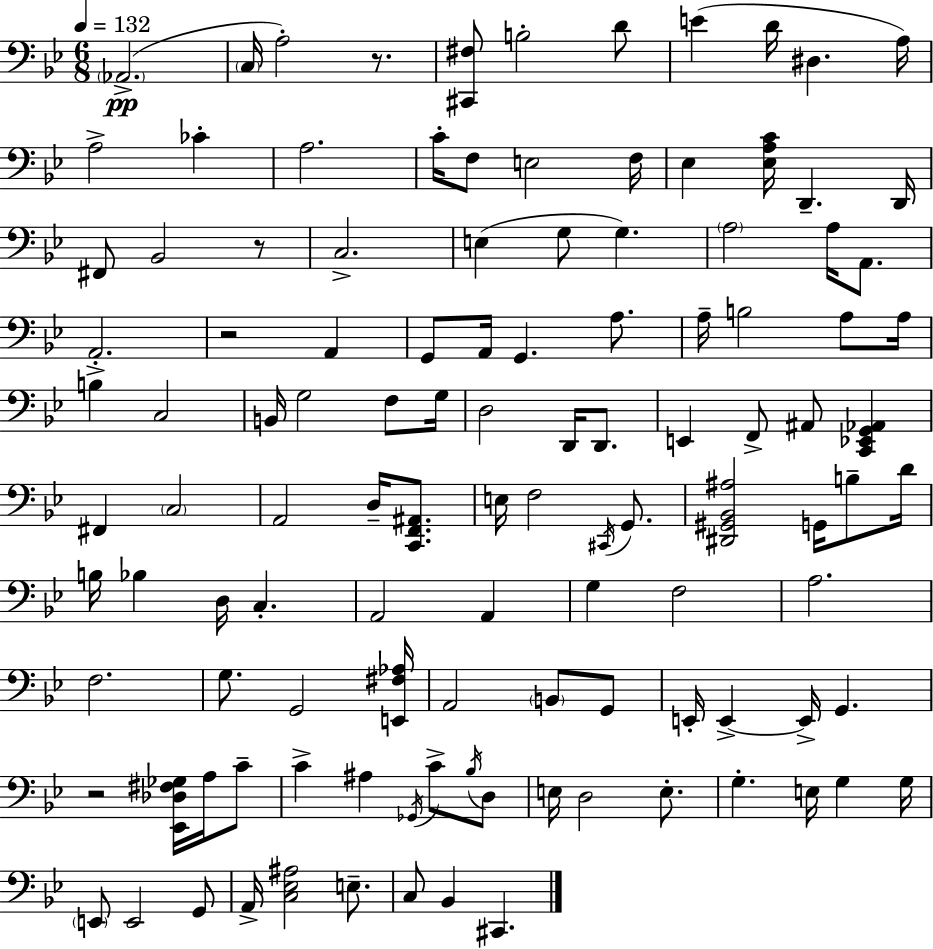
Ab2/h. C3/s A3/h R/e. [C#2,F#3]/e B3/h D4/e E4/q D4/s D#3/q. A3/s A3/h Cb4/q A3/h. C4/s F3/e E3/h F3/s Eb3/q [Eb3,A3,C4]/s D2/q. D2/s F#2/e Bb2/h R/e C3/h. E3/q G3/e G3/q. A3/h A3/s A2/e. A2/h. R/h A2/q G2/e A2/s G2/q. A3/e. A3/s B3/h A3/e A3/s B3/q C3/h B2/s G3/h F3/e G3/s D3/h D2/s D2/e. E2/q F2/e A#2/e [C2,Eb2,G2,Ab2]/q F#2/q C3/h A2/h D3/s [C2,F2,A#2]/e. E3/s F3/h {C#2/s} G2/e. [D#2,G#2,Bb2,A#3]/h G2/s B3/e D4/s B3/s Bb3/q D3/s C3/q. A2/h A2/q G3/q F3/h A3/h. F3/h. G3/e. G2/h [E2,F#3,Ab3]/s A2/h B2/e G2/e E2/s E2/q E2/s G2/q. R/h [Eb2,Db3,F#3,Gb3]/s A3/s C4/e C4/q A#3/q {Gb2/s} C4/e {Bb3/s} D3/e E3/s D3/h E3/e. G3/q. E3/s G3/q G3/s E2/e E2/h G2/e A2/s [C3,Eb3,A#3]/h E3/e. C3/e Bb2/q C#2/q.